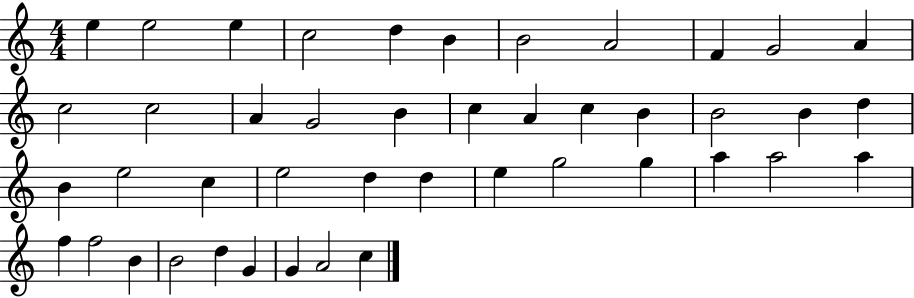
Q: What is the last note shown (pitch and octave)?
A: C5